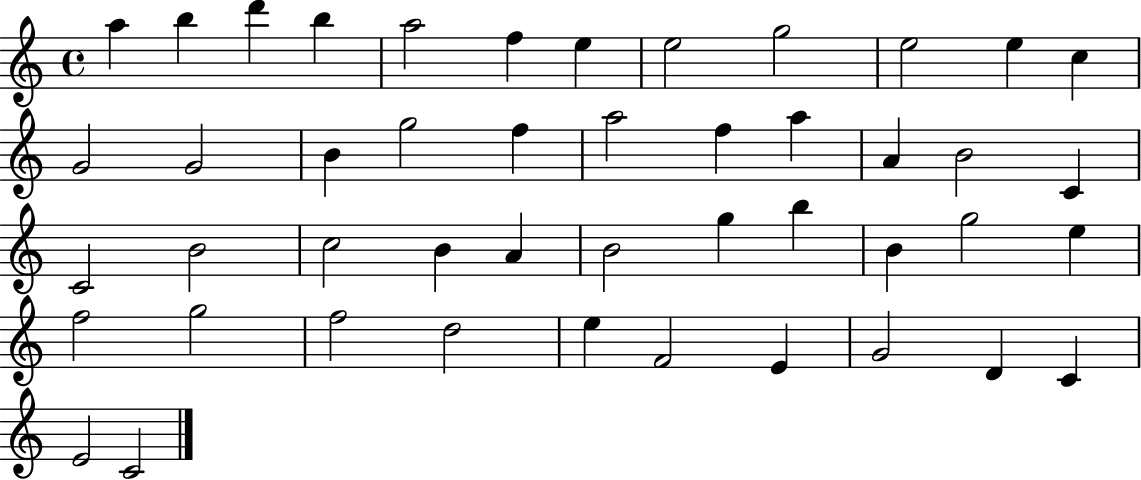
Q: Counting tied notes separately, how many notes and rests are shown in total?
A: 46